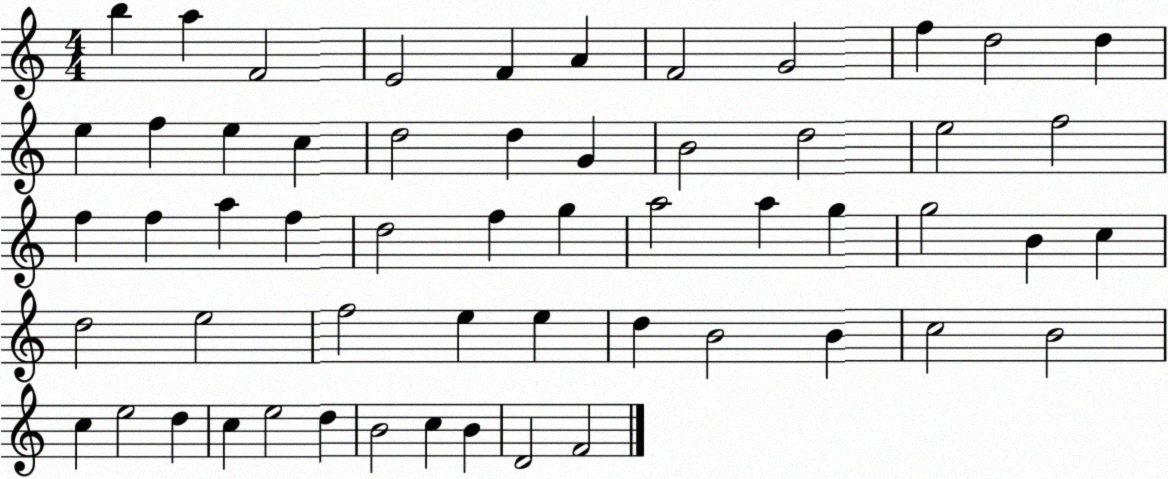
X:1
T:
M:4/4
L:1/8
K:C
b2 a2 F4 | E4 F2 A2 | F4 G4 | f2 d4 d2 |
e2 f2 e2 c2 | d4 d2 G2 | B4 d4 | e4 f4 |
f2 f2 a2 f2 | d4 f2 g2 | a4 a2 g2 | g4 B2 c2 |
d4 e4 | f4 e2 e2 | d2 B4 B2 | c4 B4 |
c2 e4 d2 | c2 e4 d2 | B4 c2 B2 | D4 F4 |]